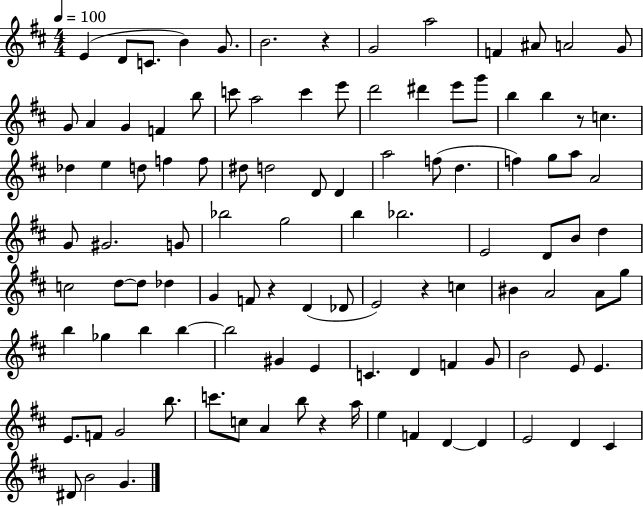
{
  \clef treble
  \numericTimeSignature
  \time 4/4
  \key d \major
  \tempo 4 = 100
  e'4( d'8 c'8. b'4) g'8. | b'2. r4 | g'2 a''2 | f'4 ais'8 a'2 g'8 | \break g'8 a'4 g'4 f'4 b''8 | c'''8 a''2 c'''4 e'''8 | d'''2 dis'''4 e'''8 g'''8 | b''4 b''4 r8 c''4. | \break des''4 e''4 d''8 f''4 f''8 | dis''8 d''2 d'8 d'4 | a''2 f''8( d''4. | f''4) g''8 a''8 a'2 | \break g'8 gis'2. g'8 | bes''2 g''2 | b''4 bes''2. | e'2 d'8 b'8 d''4 | \break c''2 d''8~ d''8 des''4 | g'4 f'8 r4 d'4( des'8 | e'2) r4 c''4 | bis'4 a'2 a'8 g''8 | \break b''4 ges''4 b''4 b''4~ | b''2 gis'4 e'4 | c'4. d'4 f'4 g'8 | b'2 e'8 e'4. | \break e'8. f'8 g'2 b''8. | c'''8. c''8 a'4 b''8 r4 a''16 | e''4 f'4 d'4~ d'4 | e'2 d'4 cis'4 | \break dis'8 b'2 g'4. | \bar "|."
}